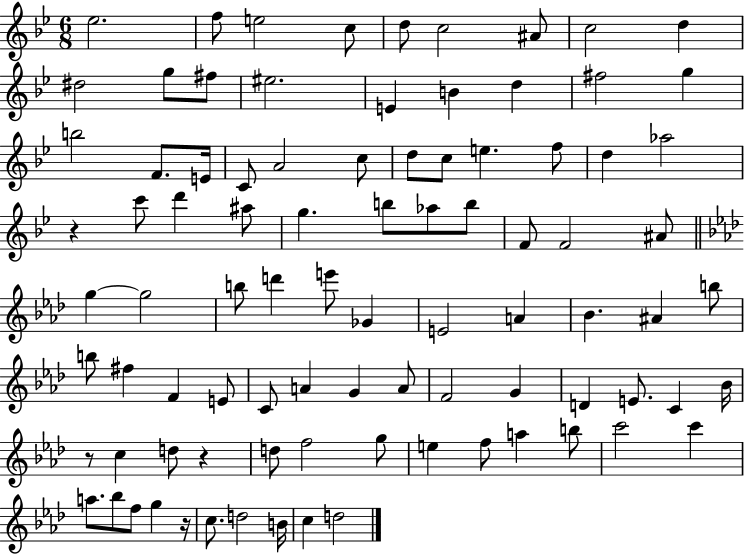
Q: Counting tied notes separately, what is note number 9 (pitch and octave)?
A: D5